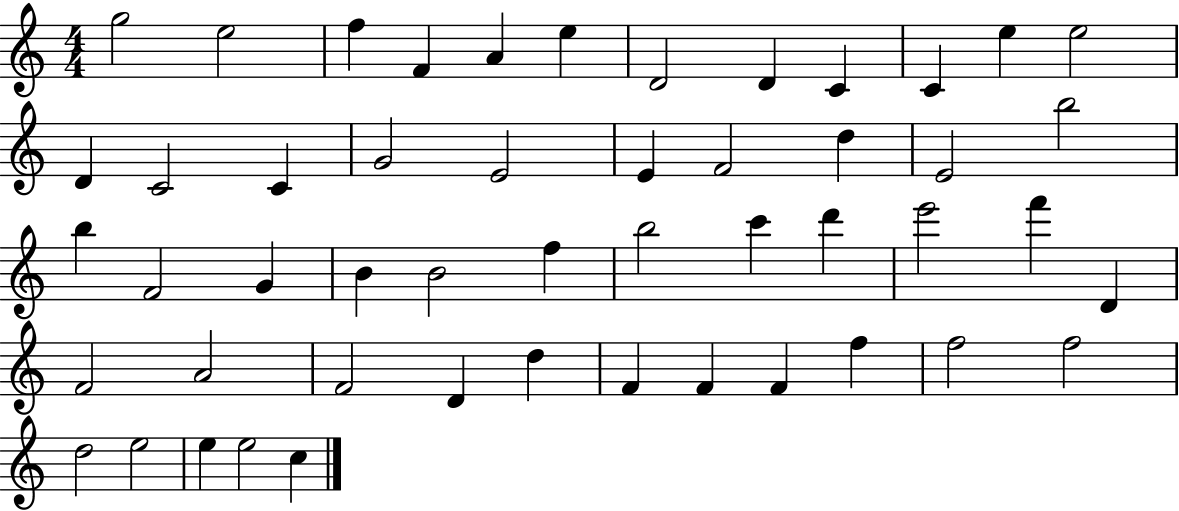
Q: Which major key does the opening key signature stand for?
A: C major